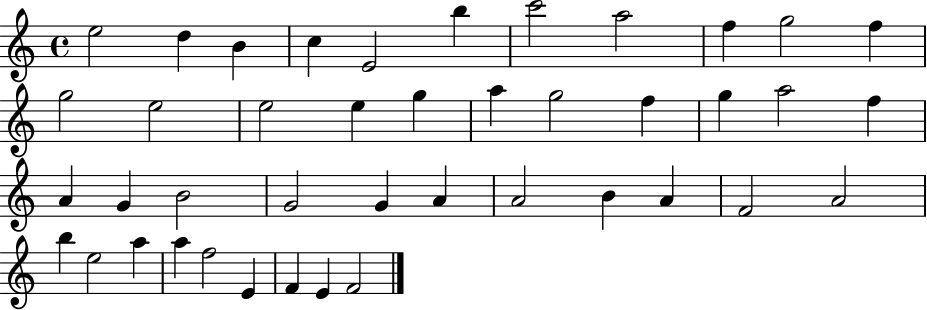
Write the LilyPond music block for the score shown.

{
  \clef treble
  \time 4/4
  \defaultTimeSignature
  \key c \major
  e''2 d''4 b'4 | c''4 e'2 b''4 | c'''2 a''2 | f''4 g''2 f''4 | \break g''2 e''2 | e''2 e''4 g''4 | a''4 g''2 f''4 | g''4 a''2 f''4 | \break a'4 g'4 b'2 | g'2 g'4 a'4 | a'2 b'4 a'4 | f'2 a'2 | \break b''4 e''2 a''4 | a''4 f''2 e'4 | f'4 e'4 f'2 | \bar "|."
}